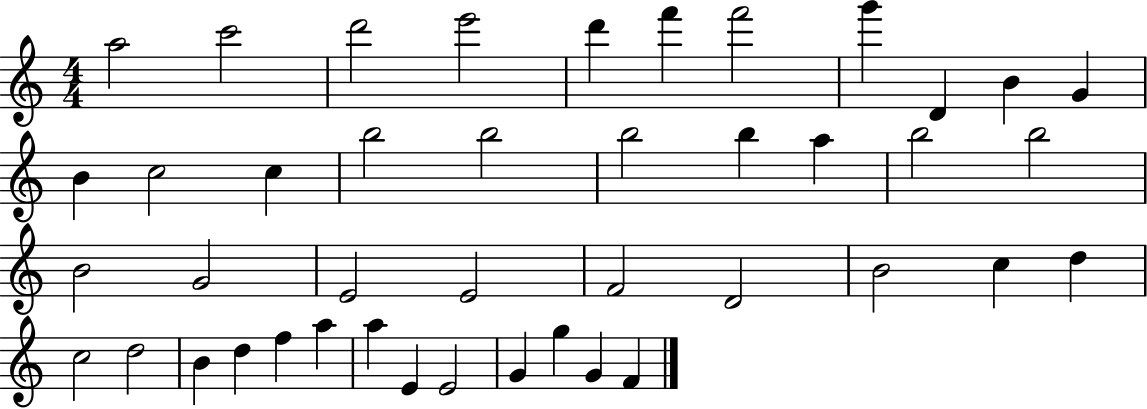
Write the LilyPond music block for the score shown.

{
  \clef treble
  \numericTimeSignature
  \time 4/4
  \key c \major
  a''2 c'''2 | d'''2 e'''2 | d'''4 f'''4 f'''2 | g'''4 d'4 b'4 g'4 | \break b'4 c''2 c''4 | b''2 b''2 | b''2 b''4 a''4 | b''2 b''2 | \break b'2 g'2 | e'2 e'2 | f'2 d'2 | b'2 c''4 d''4 | \break c''2 d''2 | b'4 d''4 f''4 a''4 | a''4 e'4 e'2 | g'4 g''4 g'4 f'4 | \break \bar "|."
}